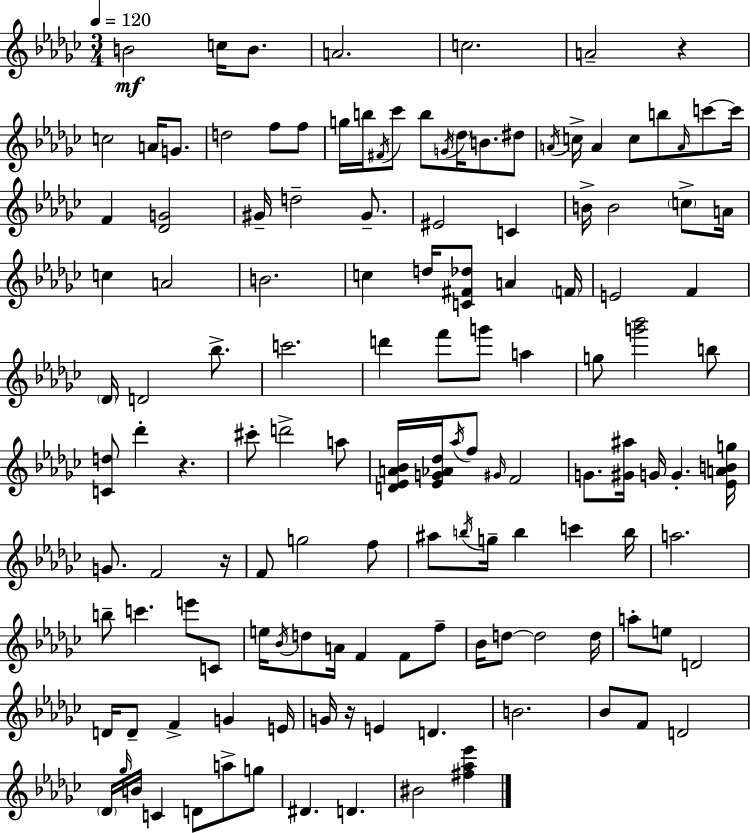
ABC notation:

X:1
T:
M:3/4
L:1/8
Q:1/4=120
K:Ebm
!mf!=B4 =c/2 =B3/2 | =A6 | =c6 | !tenuto!=A4 z2 |
=c4 =A/2 =G3/2 | =d4 f f | =g/2 =b/2 {/^F/2} c' =b {/=G/2} d/2 =B3/2 ^d | {/=A/2} !accent!=c/2 =A2 =c =b {=A/2} =c'- =c'/2 |
F2 [D=G]4 | !tenuto!^G/2 !tenuto!=d4 !tenuto!^G3/2 | ^E4 =C2 | !accent!=B/2 =B4 !accent!=c =A/2 |
=c2 =A4 | =B6 | =c2 =d/2 [=C^F_d] =A2 =F/2 | =E4 F2 |
D/2 =D4 !accent!b3/2 | =c'6 | =d'2 f' =g' =a2 | =g [=g'b']4 =b |
[=C=d] ._d'2 z3 | .^c' !accent!=d'4 =a | [=DE=AB]/2 [E=G_A_d]/2 {/_a/2} f {^G/2} F4 | =G3/2 [^G^a]/2 =G/2 .=G3 [E=A=B=g]/2 |
=G3/2 F4 z/2 | F =g4 f | ^a {/=b/2} !tenuto!=g/2 =b2 =c'2 =b/2 | =a6 |
!tenuto!=b =c'3 =e' =C | =e/2 {/B/2} =d =A/2 F2 F !tenuto!f | B/2 =d- =d4 =d/2 | .=a =e =D4 |
=D/2 !tenuto!=D !accent!F2 =G2 =E/2 | =G/2 z/2 =E2 =D3 | =B6 | B F =D4 |
D/2 {g/2} =B/2 =C2 =D !accent!=a =g | ^D3 =D3 | ^B4 [^fae']2 |]